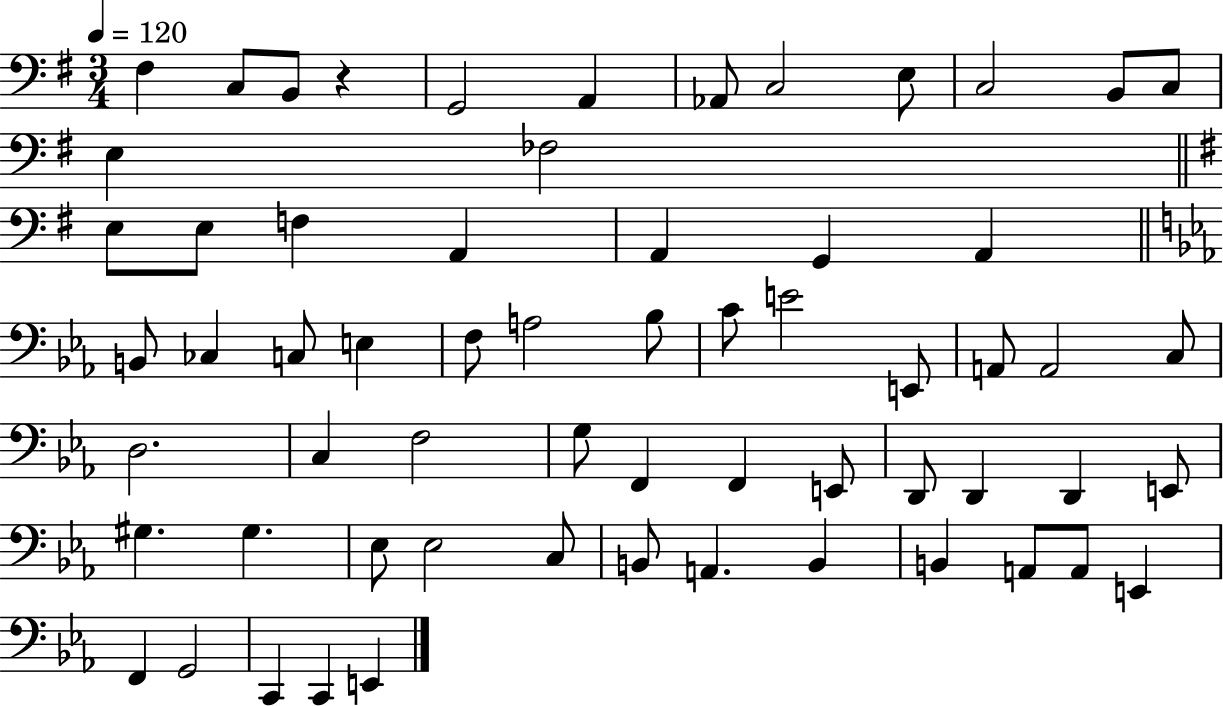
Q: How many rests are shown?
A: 1